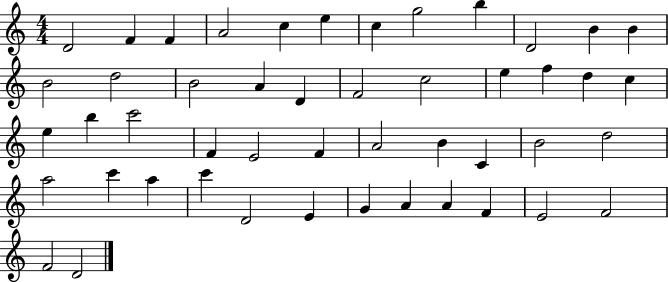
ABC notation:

X:1
T:
M:4/4
L:1/8
K:C
D4 F2 F2 | A4 c2 e2 | c2 g4 b2 | D4 B2 B2 |
B4 d4 | B4 A2 D2 | F4 c4 | e2 f2 d2 c2 |
e2 b2 c'4 | F2 E4 F2 | A4 B2 C2 | B4 d4 |
a4 c'2 a2 | c'2 D4 E2 | G2 A2 A2 F2 | E4 F4 |
F4 D4 |]